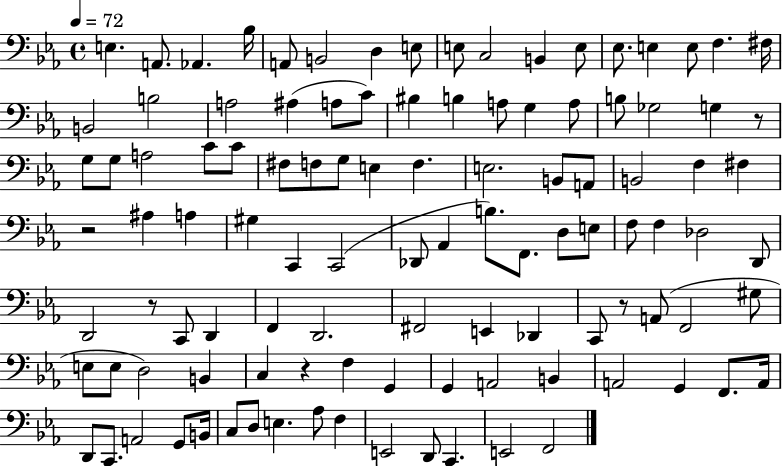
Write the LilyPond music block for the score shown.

{
  \clef bass
  \time 4/4
  \defaultTimeSignature
  \key ees \major
  \tempo 4 = 72
  e4. a,8. aes,4. bes16 | a,8 b,2 d4 e8 | e8 c2 b,4 e8 | ees8. e4 e8 f4. fis16 | \break b,2 b2 | a2 ais4( a8 c'8) | bis4 b4 a8 g4 a8 | b8 ges2 g4 r8 | \break g8 g8 a2 c'8 c'8 | fis8 f8 g8 e4 f4. | e2. b,8 a,8 | b,2 f4 fis4 | \break r2 ais4 a4 | gis4 c,4 c,2( | des,8 aes,4 b8.) f,8. d8 e8 | f8 f4 des2 d,8 | \break d,2 r8 c,8 d,4 | f,4 d,2. | fis,2 e,4 des,4 | c,8 r8 a,8( f,2 gis8 | \break e8 e8 d2) b,4 | c4 r4 f4 g,4 | g,4 a,2 b,4 | a,2 g,4 f,8. a,16 | \break d,8 c,8. a,2 g,8 b,16 | c8 d8 e4. aes8 f4 | e,2 d,8 c,4. | e,2 f,2 | \break \bar "|."
}